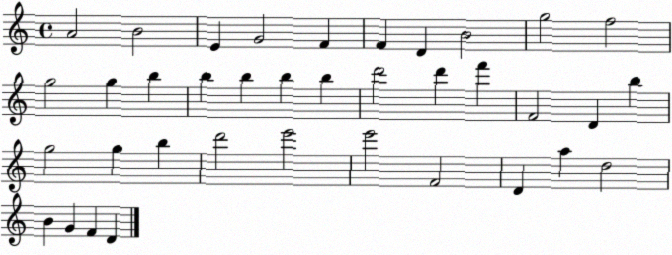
X:1
T:
M:C
L:1/8
K:C
A4 B4 | E2 G4 F2 | F2 D2 B4 | g4 f4 |
g4 g2 b2 | b2 b2 b2 b2 | d'4 d'2 f'2 | F4 D2 b2 |
g4 g2 b2 | d'4 e'4 | e'4 F4 | D2 a2 d4 |
B2 G2 F2 D2 |]